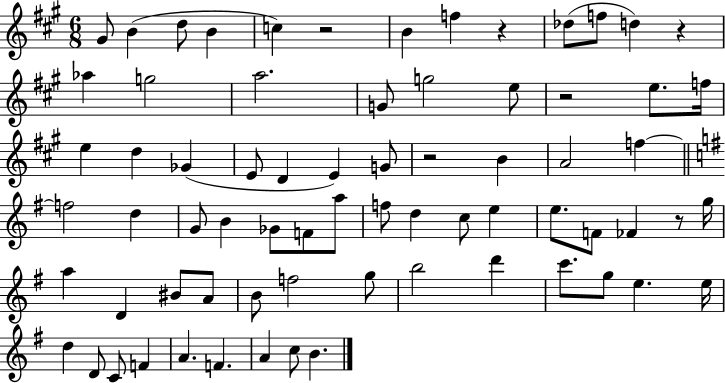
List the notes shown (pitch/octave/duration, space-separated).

G#4/e B4/q D5/e B4/q C5/q R/h B4/q F5/q R/q Db5/e F5/e D5/q R/q Ab5/q G5/h A5/h. G4/e G5/h E5/e R/h E5/e. F5/s E5/q D5/q Gb4/q E4/e D4/q E4/q G4/e R/h B4/q A4/h F5/q F5/h D5/q G4/e B4/q Gb4/e F4/e A5/e F5/e D5/q C5/e E5/q E5/e. F4/e Fb4/q R/e G5/s A5/q D4/q B#4/e A4/e B4/e F5/h G5/e B5/h D6/q C6/e. G5/e E5/q. E5/s D5/q D4/e C4/e F4/q A4/q. F4/q. A4/q C5/e B4/q.